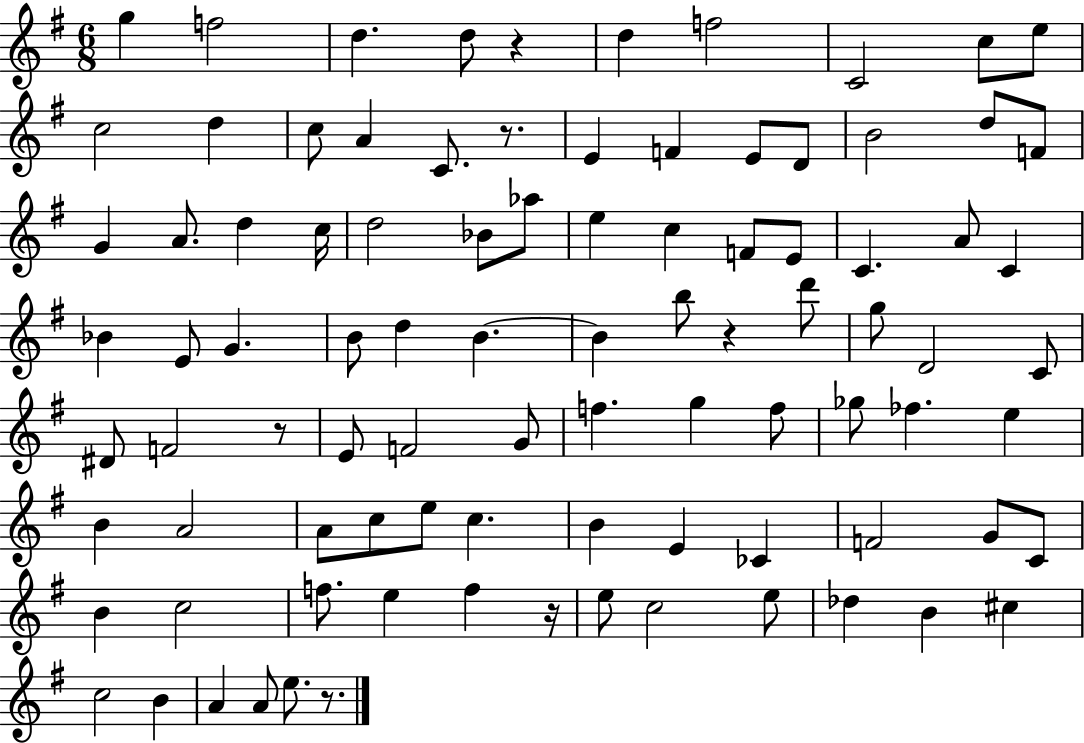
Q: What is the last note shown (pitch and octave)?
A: E5